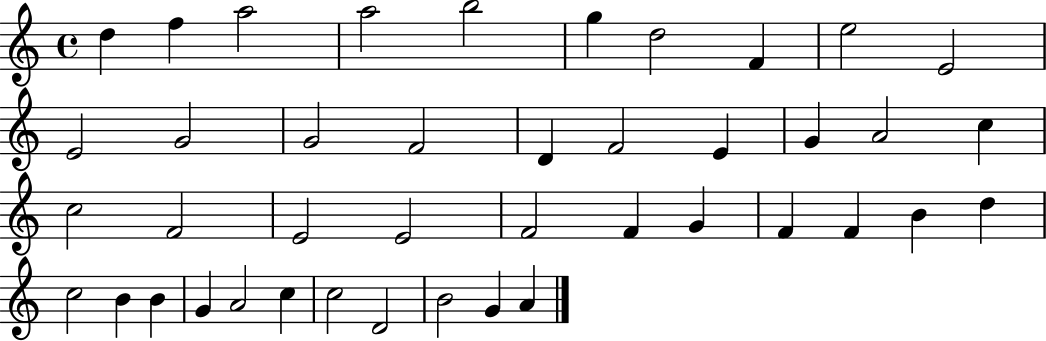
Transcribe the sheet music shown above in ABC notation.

X:1
T:
M:C
L:1/8
K:C
d2 f2 a4 | a4 b4 | g2 d4 F2 | e4 E4 |
E4 G4 | G4 F4 | D2 F4 E2 | G2 A4 c2 |
c4 F4 | E4 E4 | F4 F2 G2 | F2 F2 B2 d2 |
c4 B2 B2 | G2 A4 c2 | c4 D4 | B4 G2 A2 |]